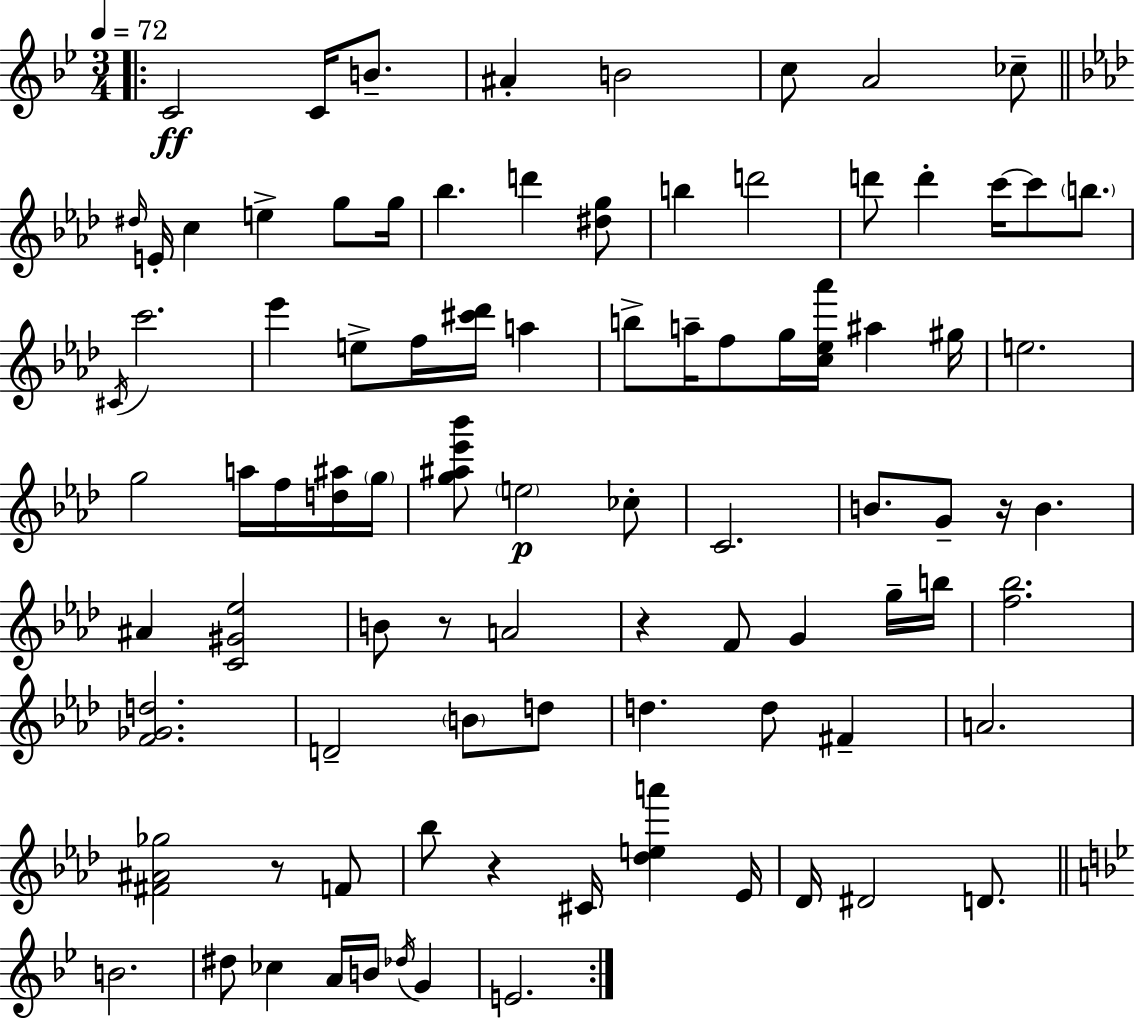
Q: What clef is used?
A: treble